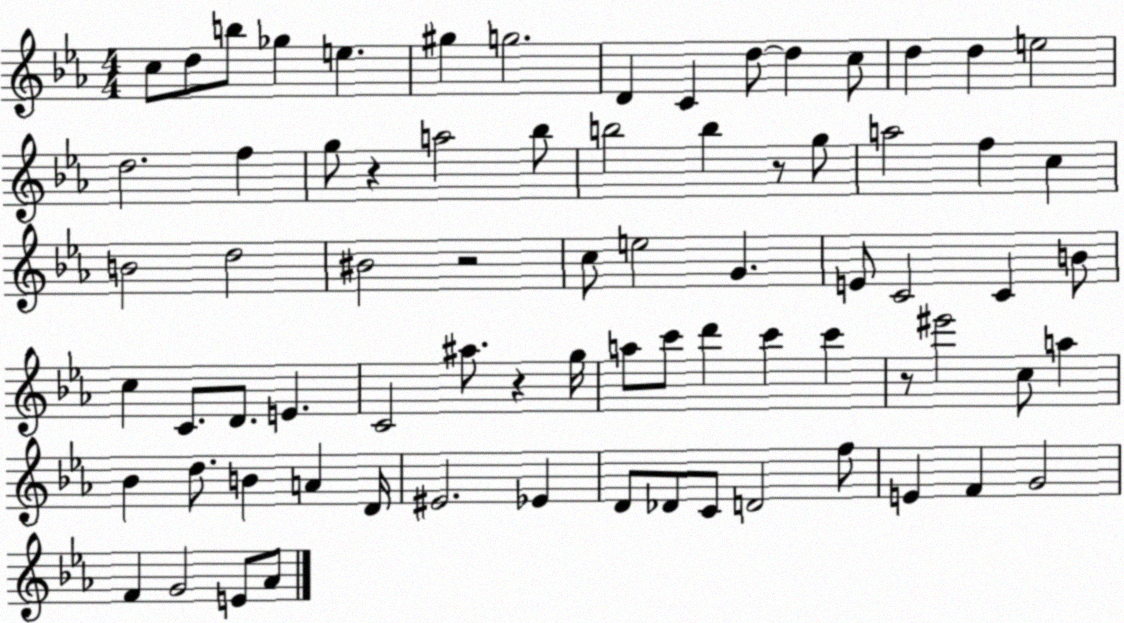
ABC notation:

X:1
T:
M:4/4
L:1/8
K:Eb
c d =b _g2 =e3 | ^g2 =g6 | D2 C2 d- d2 c | d2 d2 =e4 |
d6 f2 | g z2 =a4 b | =b4 =b2 z g | =a4 f2 c2 |
=B4 d4 | ^B4 z4 | c =e4 G3 | =E C4 C2 =B |
c2 C3/2 D3/2 =E3 | C4 ^a3/2 z2 g/2 | =a c' d'2 c'2 c'2 | z ^e'4 c =a2 |
B2 d3/2 =B2 =A2 D/2 | ^E6 _E2 | D _D C =D4 f | =E2 F2 G4 |
F2 G4 =E A |]